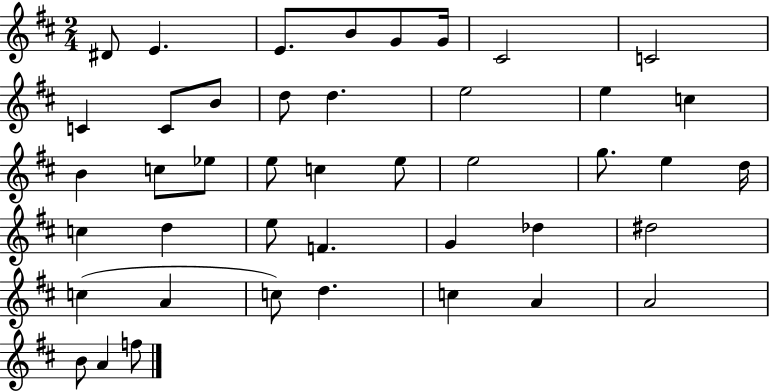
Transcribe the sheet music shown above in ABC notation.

X:1
T:
M:2/4
L:1/8
K:D
^D E3 | E3/2 B G G/2 | C4 | =C4 |
=C2 =C B | d d3 | e4 | e2 =c2 |
B2 =c _e | e =c2 e | e4 | g3/2 e2 d/2 |
=c2 d2 | e =F3 | G2 _d2 | ^d4 |
(=c2 A2 | =c) d3 | =c2 A2 | A4 |
B A2 =f |]